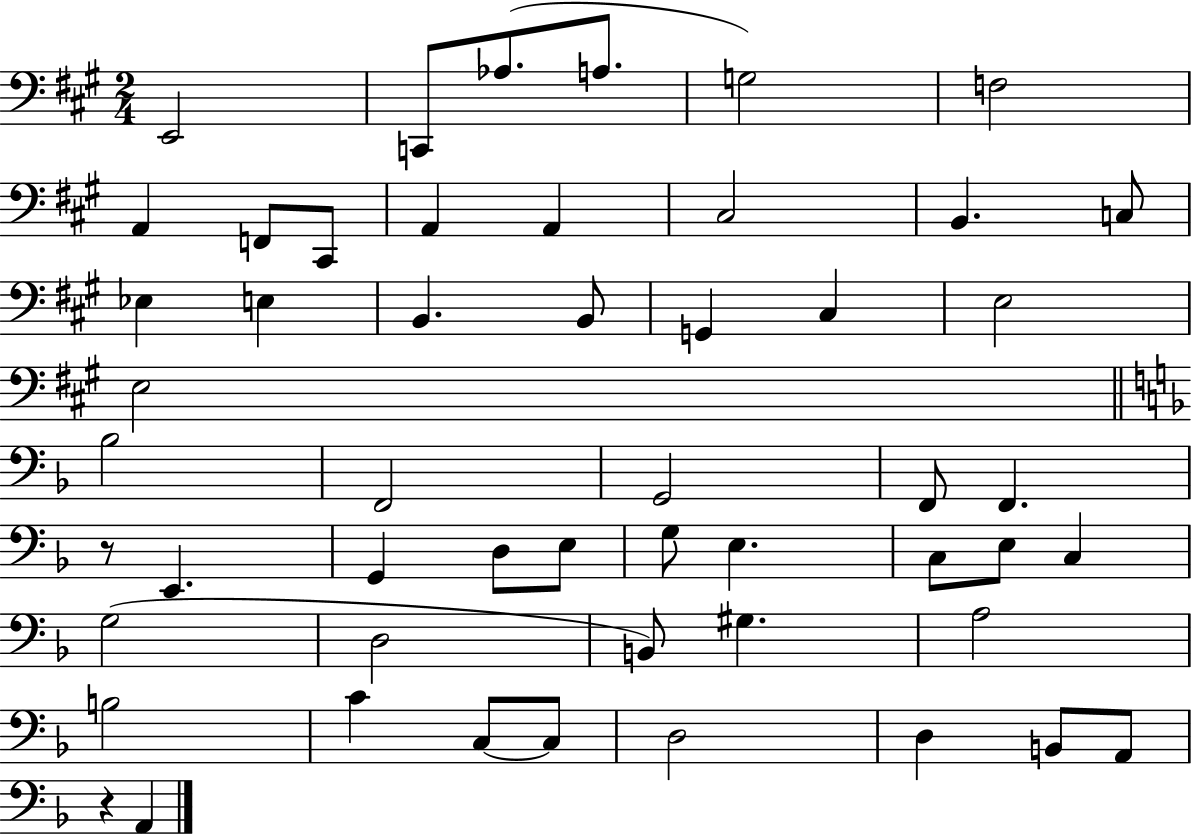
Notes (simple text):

E2/h C2/e Ab3/e. A3/e. G3/h F3/h A2/q F2/e C#2/e A2/q A2/q C#3/h B2/q. C3/e Eb3/q E3/q B2/q. B2/e G2/q C#3/q E3/h E3/h Bb3/h F2/h G2/h F2/e F2/q. R/e E2/q. G2/q D3/e E3/e G3/e E3/q. C3/e E3/e C3/q G3/h D3/h B2/e G#3/q. A3/h B3/h C4/q C3/e C3/e D3/h D3/q B2/e A2/e R/q A2/q